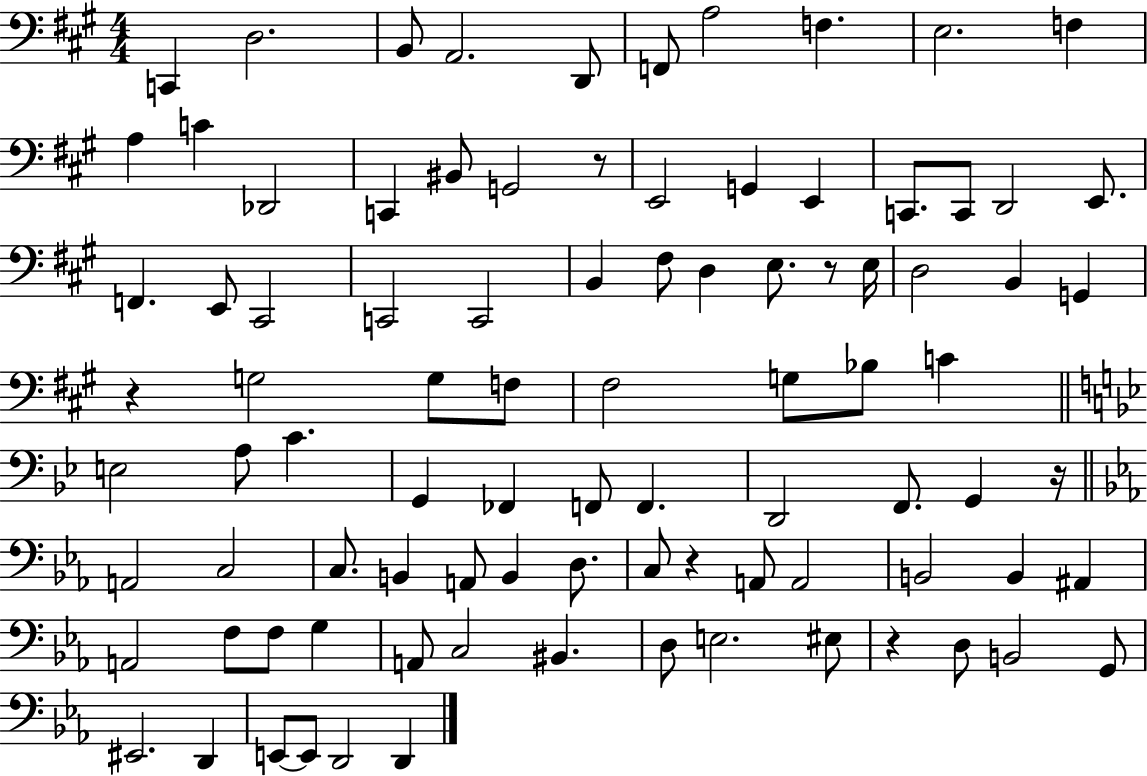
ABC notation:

X:1
T:
M:4/4
L:1/8
K:A clef=bass
=C,,2 D,6 | B,, A,,6 D,, | =F,, A,4 =F,3 | E,6 =F,2 |
A,2 =C2 _D,,4 | =C,,2 ^B,, =G,,4 z | E,,4 =G,,2 E,,2 | =C,,3/2 =C,, D,,4 E,,3/2 |
=F,,3 E,, C,,4 | =C,,4 =C,,4 | B,,2 F, D,2 E,3/2 z E,/2 | D,4 B,,2 =G,,2 |
z2 =G,4 =G, =F, | F,4 =G, _B, =C2 ||
K:Bb clef=bass
=E,4 A, C3 | G,,2 _F,,2 =F,, =F,,3 | D,,4 F,,3/2 G,,2 z/2 ||
K:Eb clef=bass
=A,,4 C,4 | C,3/2 =B,,2 =A,, =B,,2 D,3/2 | C, z2 =A,, =A,,4 | =B,,4 =B,,2 ^A,,2 |
=A,,4 F, F, G,2 | =A,, C,4 ^B,,3 | D, =E,6 ^E, | z2 D, =B,,4 G,, |
^E,,6 D,,2 | =E,,- =E,, D,,4 D,,2 |]